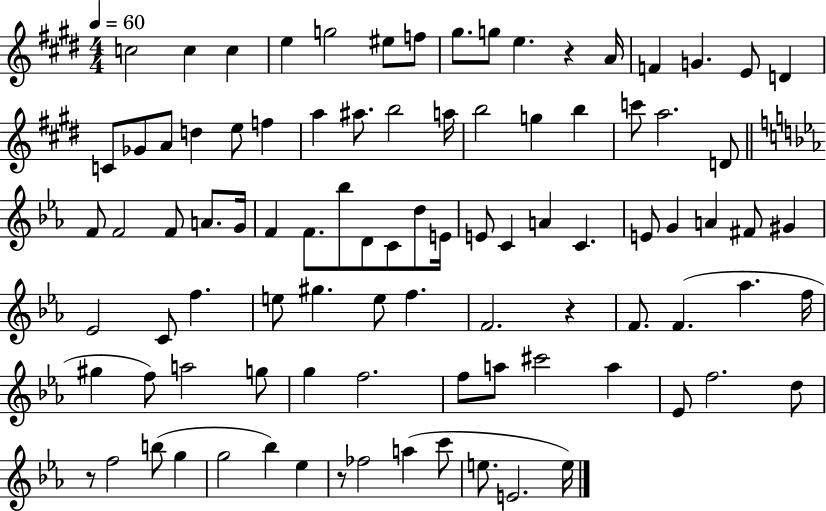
X:1
T:
M:4/4
L:1/8
Q:1/4=60
K:E
=c4 =c2 =c2 | e2 =g4 ^e =f | g3/2 =g e3 z2 A/2 | =F2 =G3 E =D2 |
=C _G A =d2 e =f2 | a2 ^a3/2 b4 =a/2 | b4 =g2 b2 | =c' a6 =D ||
K:Cm
F F4 F =A3/2 G/2 | F2 F3/2 b D C d =E/2 | =E C2 =A2 C3 | =E G2 =A2 ^F ^G2 |
E4 C f3 | =e ^g3 =e f3 | F6 z2 | F3/2 (F3 a3 f/2 |
^g2 f) =a4 =g | g2 f6 | f =a ^c'4 =a2 | E f6 d |
z f4 (=b g2 | g4 b2) e2 | z _f4 (=a2 c' | =e3/2 =E6 =e/2) |]